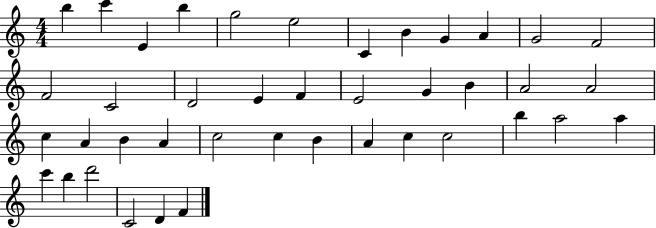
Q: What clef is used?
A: treble